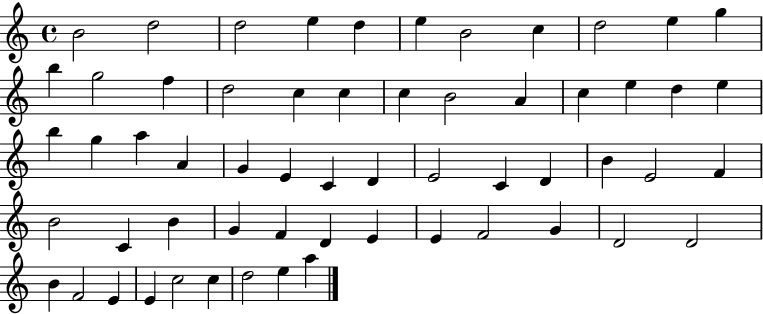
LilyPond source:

{
  \clef treble
  \time 4/4
  \defaultTimeSignature
  \key c \major
  b'2 d''2 | d''2 e''4 d''4 | e''4 b'2 c''4 | d''2 e''4 g''4 | \break b''4 g''2 f''4 | d''2 c''4 c''4 | c''4 b'2 a'4 | c''4 e''4 d''4 e''4 | \break b''4 g''4 a''4 a'4 | g'4 e'4 c'4 d'4 | e'2 c'4 d'4 | b'4 e'2 f'4 | \break b'2 c'4 b'4 | g'4 f'4 d'4 e'4 | e'4 f'2 g'4 | d'2 d'2 | \break b'4 f'2 e'4 | e'4 c''2 c''4 | d''2 e''4 a''4 | \bar "|."
}